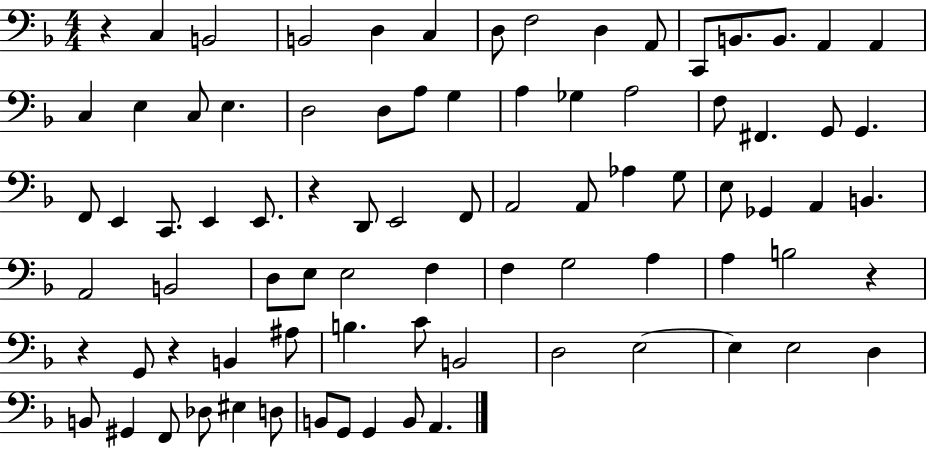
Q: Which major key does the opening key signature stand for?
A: F major